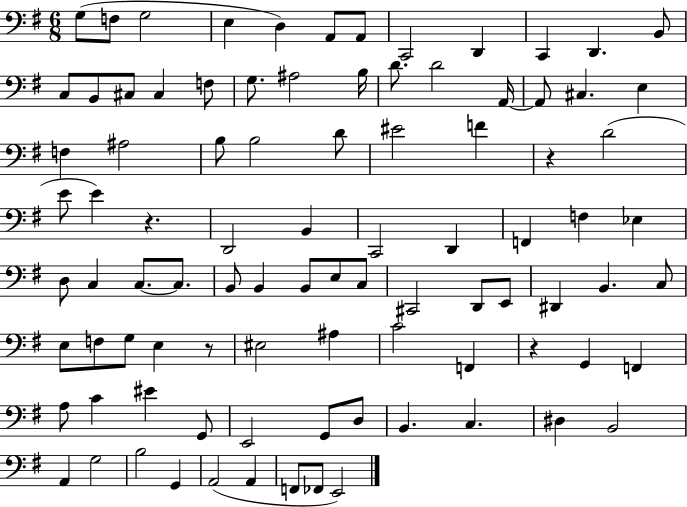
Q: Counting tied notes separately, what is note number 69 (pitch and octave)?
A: A3